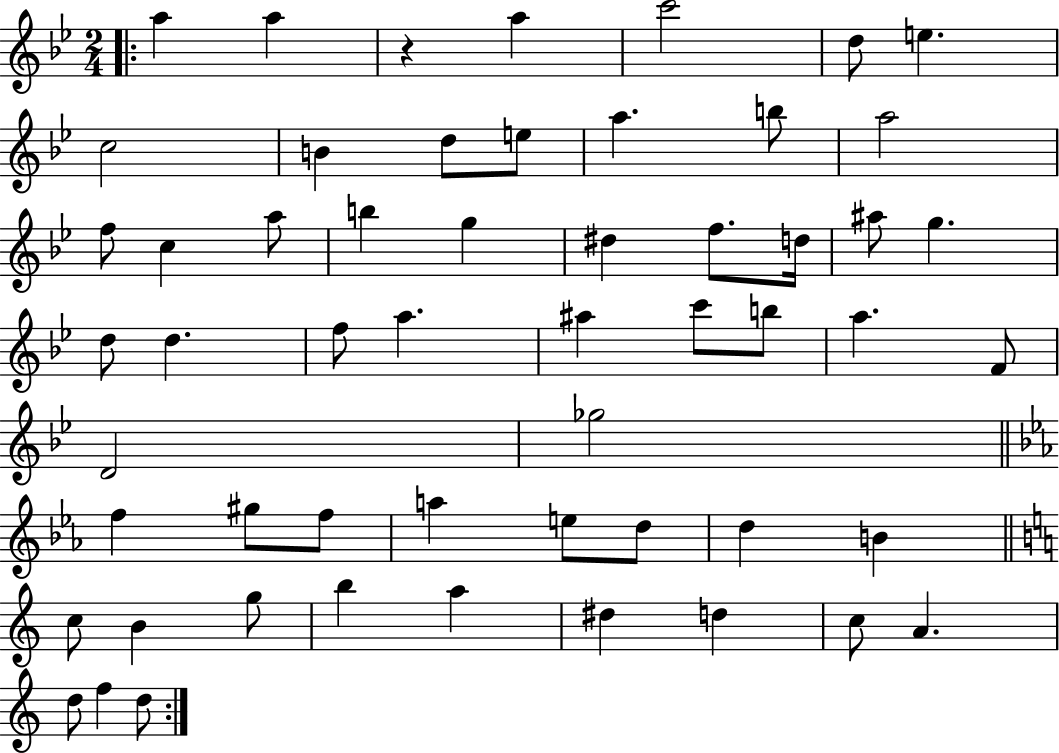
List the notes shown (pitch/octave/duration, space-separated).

A5/q A5/q R/q A5/q C6/h D5/e E5/q. C5/h B4/q D5/e E5/e A5/q. B5/e A5/h F5/e C5/q A5/e B5/q G5/q D#5/q F5/e. D5/s A#5/e G5/q. D5/e D5/q. F5/e A5/q. A#5/q C6/e B5/e A5/q. F4/e D4/h Gb5/h F5/q G#5/e F5/e A5/q E5/e D5/e D5/q B4/q C5/e B4/q G5/e B5/q A5/q D#5/q D5/q C5/e A4/q. D5/e F5/q D5/e